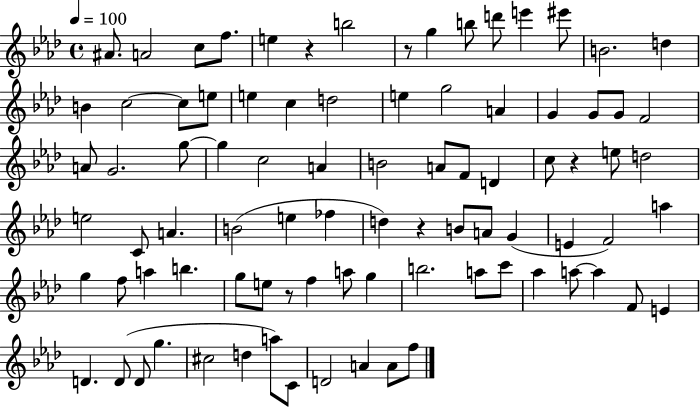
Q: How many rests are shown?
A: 5